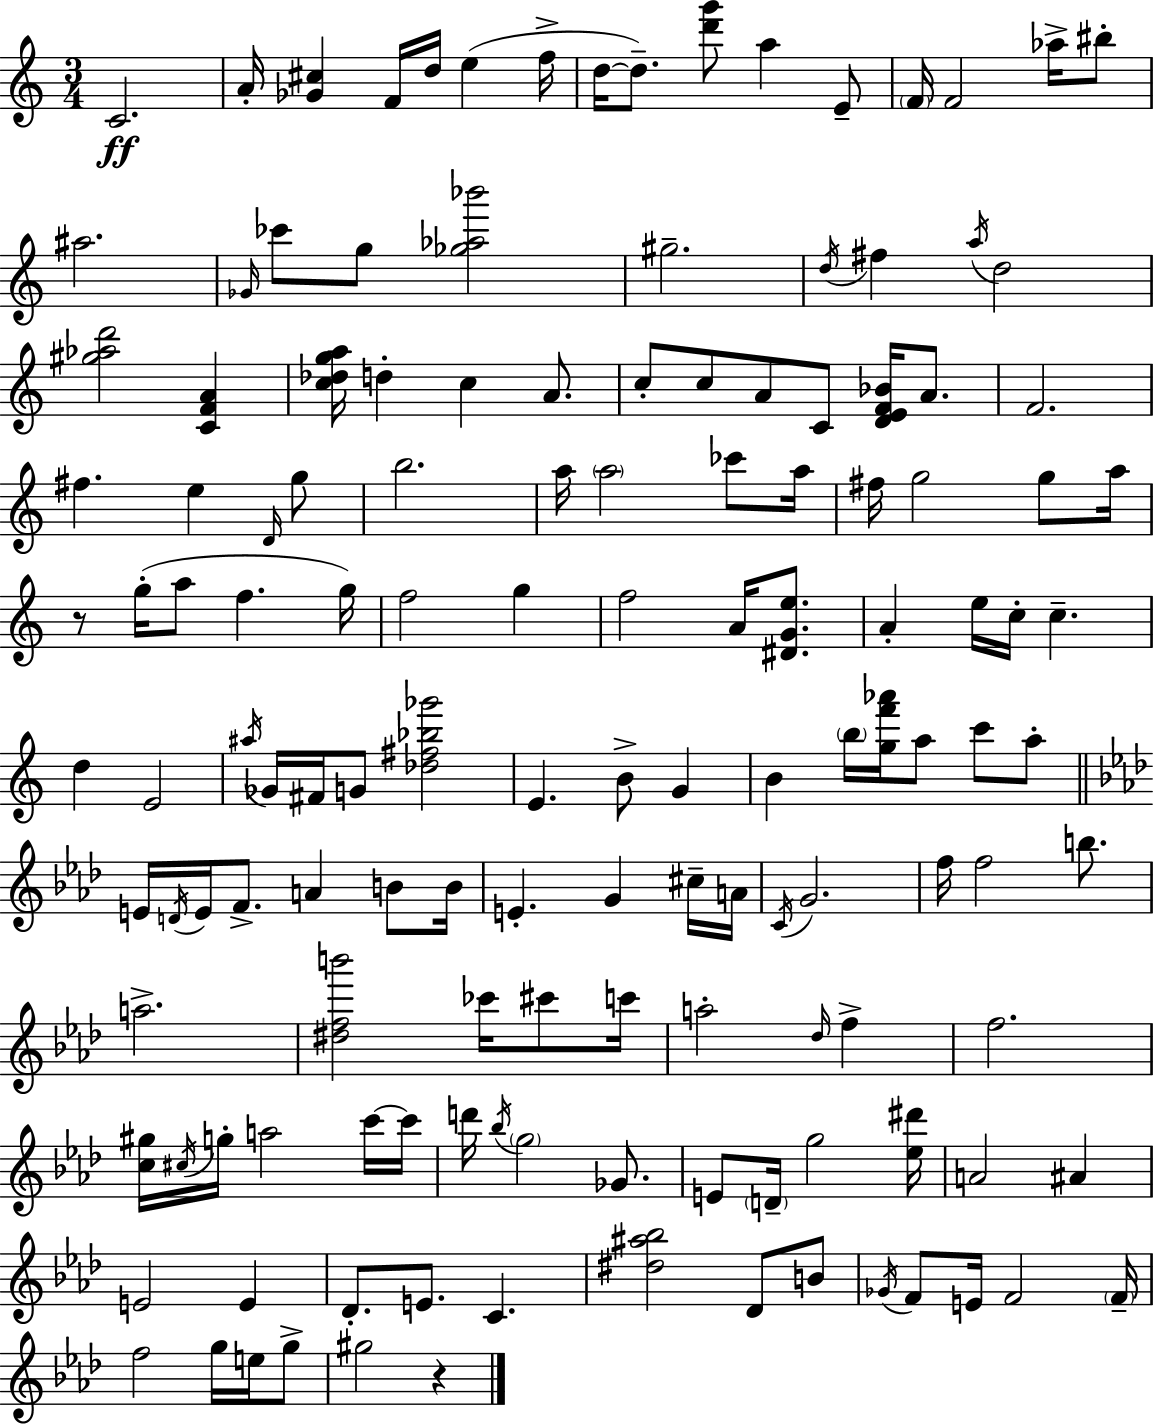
X:1
T:
M:3/4
L:1/8
K:Am
!ff!C6 | .A/2 [_G^c]2 F/2 d/2 (e2 !accent!f/2 | d/2- !tenuto!d3/2) [d'g'] a2 !tenuto!E | F/2 F4 !accent!_a/2 .^b |
^a6 | {_G/2} _c' =g [_g_a_b']4 | !tenuto!^g6 | {/d/2} ^f2 {/a/2} d4 |
[^g_ad']4 [CF=A]2 | [c_dga]/2 .=d2 c2 A3/2 | .c c A C [DEF_B]/2 A3/2 | F6 |
^f3 e2 {D/2} g | b6 | a/2 a4 _c' a/2 | ^f/2 g4 g a/2 |
z (.g/2 a f3 g/2) | f4 g2 | f4 A/2 [^DGe]3/2 | .A2 e/2 .c/2 !tenuto!c3 |
d2 E4 | {/^a/2} _G/2 ^F/2 =G [_d^f_b_g']4 | E3 !accent!B G2 | B2 b/2 [gf'_a']/2 =a c' .=a ||
K:Fm
=E/2 {/=D/2} =E/2 !accent!F3/2 =A2 =B =B/2 | .=E3 G2 !tenuto!^c/2 =A/2 | {/C/2} G6 | f/2 f4 =b3/2 |
!accent!=a6 | [^df=b']4 _c'/2 ^c' =c'/2 | .=a4 {d/2} !accent!f2 | f6 |
[c^g]/2 {/^c/2} .=g/2 =a4 =c'/2- =c'/2 | =d'/2 {/b/2} g4 _G3/2 | =E !tenuto!=D/2 g4 [_e^d']/2 | =A4 ^A2 |
=E4 =E2 | .D3/2 =E3/2 C3 | [^d^ab]4 _D =B | {/_G/2} F =E/2 F4 !tenuto!F/2 |
f4 g/2 =e/2 !accent!g | ^g4 z2 |]